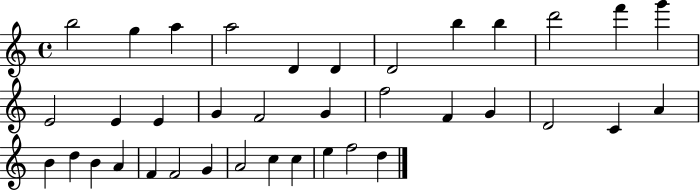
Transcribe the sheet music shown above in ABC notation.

X:1
T:
M:C
L:1/8
K:C
b4 g2 a2 | a4 D2 D2 | D4 b2 b2 | d'4 f'2 g'2 |
E4 E2 E2 | G2 F4 G2 | f4 F2 G2 | D4 C2 A2 |
B2 d2 B2 A2 | F2 F4 G2 | A4 c2 c2 | e2 f4 d2 |]